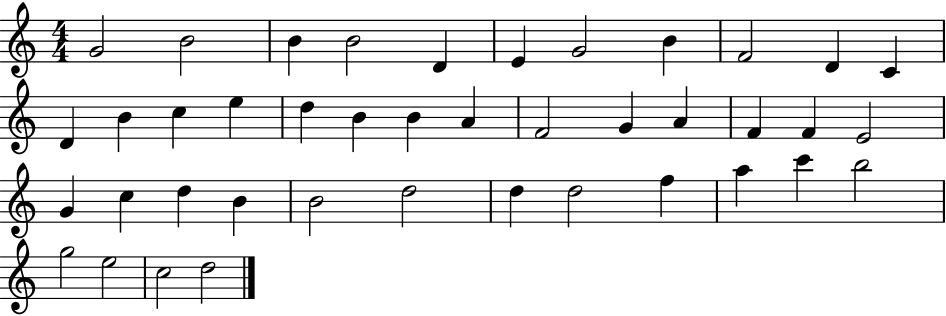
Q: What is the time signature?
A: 4/4